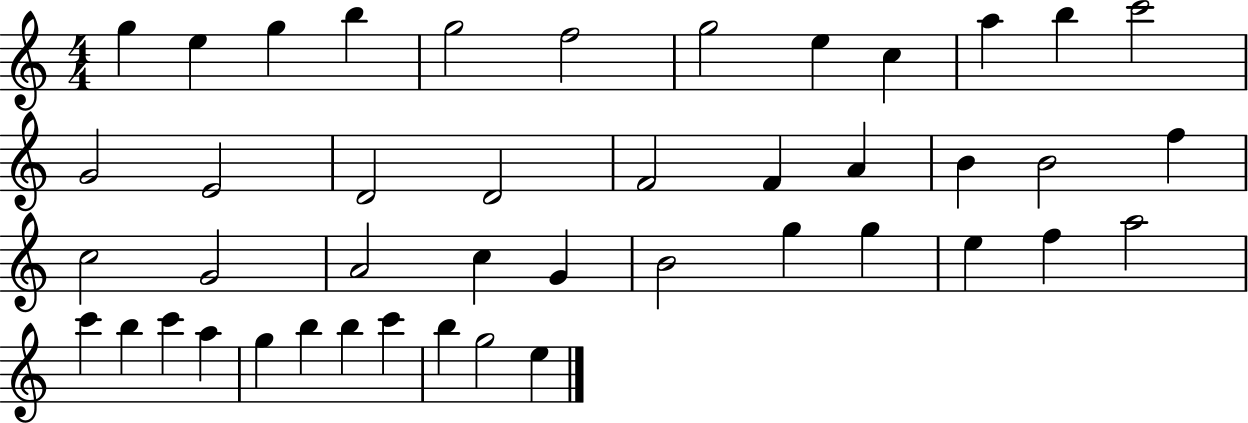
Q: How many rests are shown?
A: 0